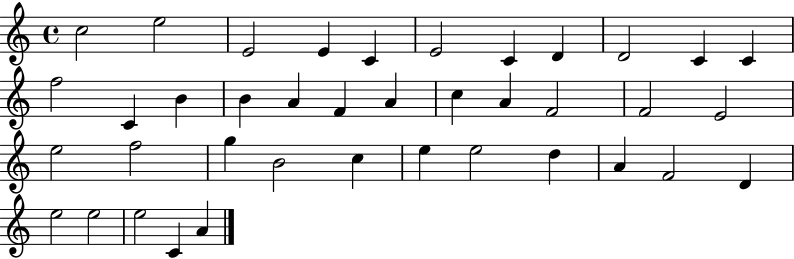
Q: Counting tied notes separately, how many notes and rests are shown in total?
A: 39